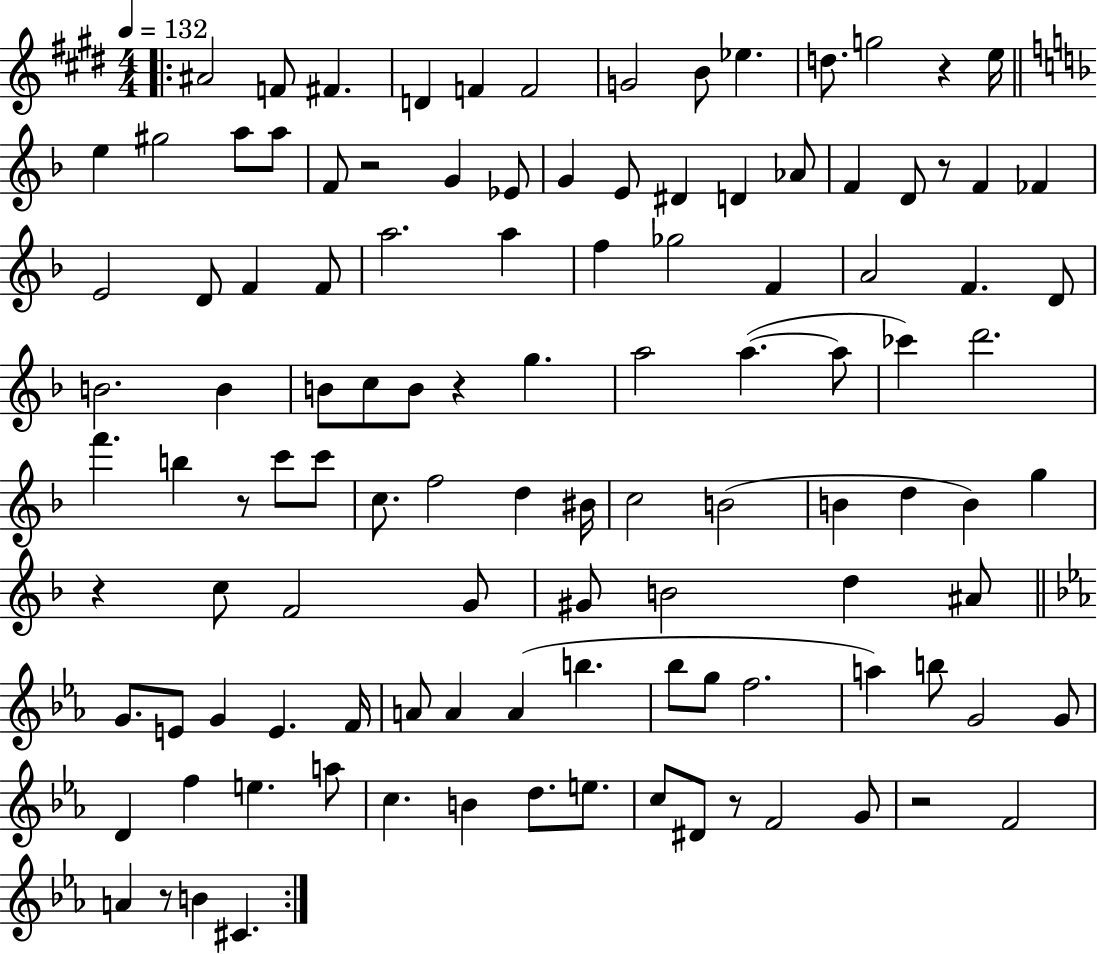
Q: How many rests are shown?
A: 9